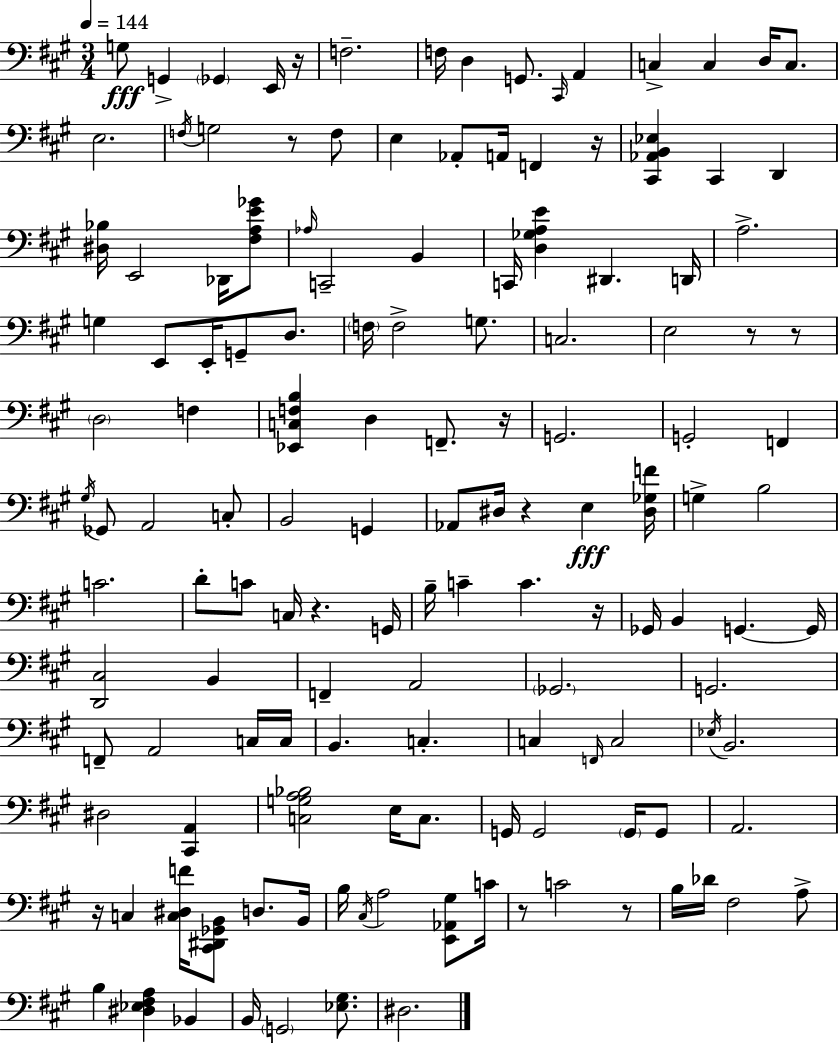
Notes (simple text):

G3/e G2/q Gb2/q E2/s R/s F3/h. F3/s D3/q G2/e. {C#2/s} A2/q C3/q C3/q D3/s C3/e. E3/h. {F3/s} G3/h R/e F3/e E3/q Ab2/e A2/s F2/q R/s [C#2,Ab2,B2,Eb3]/q C#2/q D2/q [D#3,Bb3]/s E2/h Db2/s [F#3,A3,E4,Gb4]/e {Ab3/s} C2/h B2/q C2/s [D3,Gb3,A3,E4]/q D#2/q. D2/s A3/h. G3/q E2/e E2/s G2/e D3/e. F3/s F3/h G3/e. C3/h. E3/h R/e R/e D3/h F3/q [Eb2,C3,F3,B3]/q D3/q F2/e. R/s G2/h. G2/h F2/q {G#3/s} Gb2/e A2/h C3/e B2/h G2/q Ab2/e D#3/s R/q E3/q [D#3,Gb3,F4]/s G3/q B3/h C4/h. D4/e C4/e C3/s R/q. G2/s B3/s C4/q C4/q. R/s Gb2/s B2/q G2/q. G2/s [D2,C#3]/h B2/q F2/q A2/h Gb2/h. G2/h. F2/e A2/h C3/s C3/s B2/q. C3/q. C3/q {F2/s} C3/h {Eb3/s} B2/h. D#3/h [C#2,A2]/q [C3,G3,A3,Bb3]/h E3/s C3/e. G2/s G2/h G2/s G2/e A2/h. R/s C3/q [C3,D#3,F4]/s [C#2,D#2,Gb2,B2]/e D3/e. B2/s B3/s {C#3/s} A3/h [E2,Ab2,G#3]/e C4/s R/e C4/h R/e B3/s Db4/s F#3/h A3/e B3/q [D#3,Eb3,F#3,A3]/q Bb2/q B2/s G2/h [Eb3,G#3]/e. D#3/h.